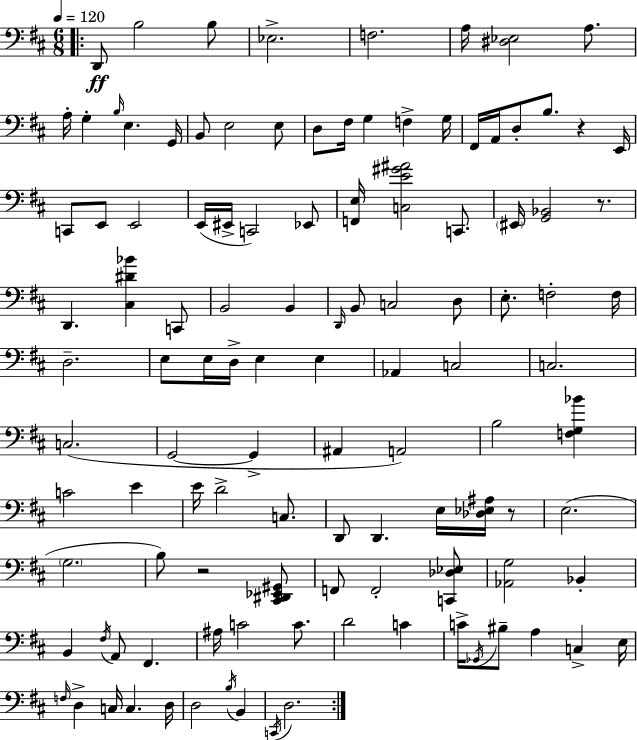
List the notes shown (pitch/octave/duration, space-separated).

D2/e B3/h B3/e Eb3/h. F3/h. A3/s [D#3,Eb3]/h A3/e. A3/s G3/q {B3/s} E3/q. G2/s B2/e E3/h E3/e D3/e F#3/s G3/q F3/q G3/s F#2/s A2/s D3/e B3/e. R/q E2/s C2/e E2/e E2/h E2/s E#2/s C2/h Eb2/e [F2,E3]/s [C3,E4,G#4,A#4]/h C2/e. E#2/s [G2,Bb2]/h R/e. D2/q. [C#3,D#4,Bb4]/q C2/e B2/h B2/q {D2/s} B2/e C3/h D3/e E3/e. F3/h F3/s D3/h. E3/e E3/s D3/s E3/q E3/q Ab2/q C3/h C3/h. C3/h. G2/h G2/q A#2/q A2/h B3/h [F3,G3,Bb4]/q C4/h E4/q E4/s D4/h C3/e. D2/e D2/q. E3/s [Db3,Eb3,A#3]/s R/e E3/h. G3/h. B3/e R/h [C#2,D#2,Eb2,G#2]/e F2/e F2/h [C2,Db3,Eb3]/e [Ab2,G3]/h Bb2/q B2/q {F#3/s} A2/e F#2/q. A#3/s C4/h C4/e. D4/h C4/q C4/s {Gb2/s} B#3/e A3/q C3/q E3/s {F3/s} D3/q C3/s C3/q. D3/s D3/h {B3/s} B2/q {C2/s} D3/h.